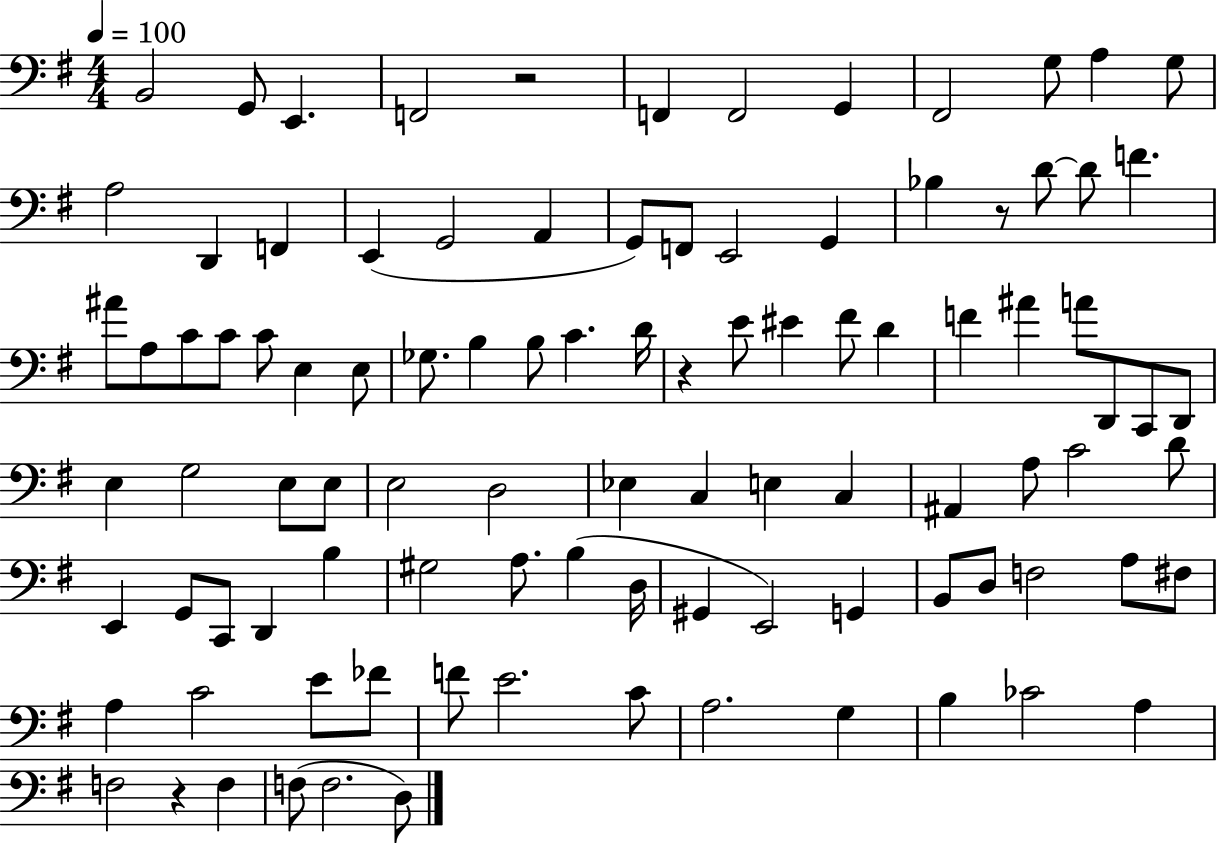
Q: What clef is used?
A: bass